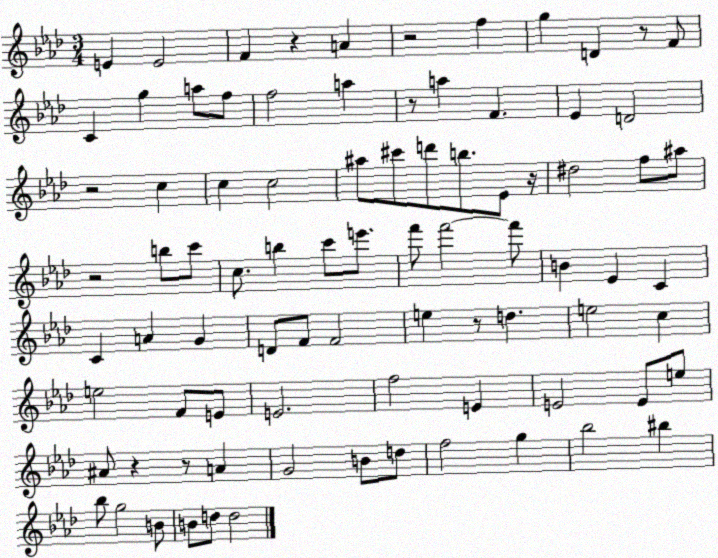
X:1
T:
M:3/4
L:1/8
K:Ab
=E2 =E4 | F2 z2 =A2 | z4 f2 | g2 =D2 z F |
C2 g2 =a f | f4 =a2 | z =a2 F3 | E2 =D4 |
z4 c2 | c2 c4 | ^a ^c' =d' =b3/2 E z/2 | ^d4 f ^a |
z4 =b c' | c3/2 =b2 c' =e'3/2 | f' f'4- f' | =B2 E2 C2 |
C2 =A2 G2 | =D F F4 | =e2 z =d3 | =e4 c2 |
=e4 F =E | =E6 | f4 =E2 | =E4 =E =e |
^A z2 z =A2 | G4 =B =d | f4 g2 | b4 ^b2 |
b g4 =B | =B =d =d4 |]